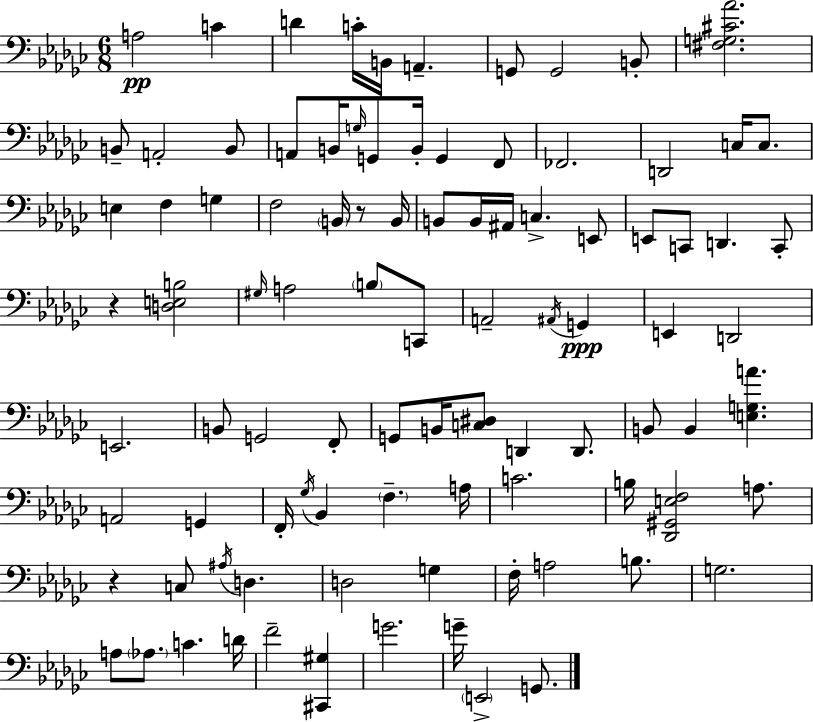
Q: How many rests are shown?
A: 3